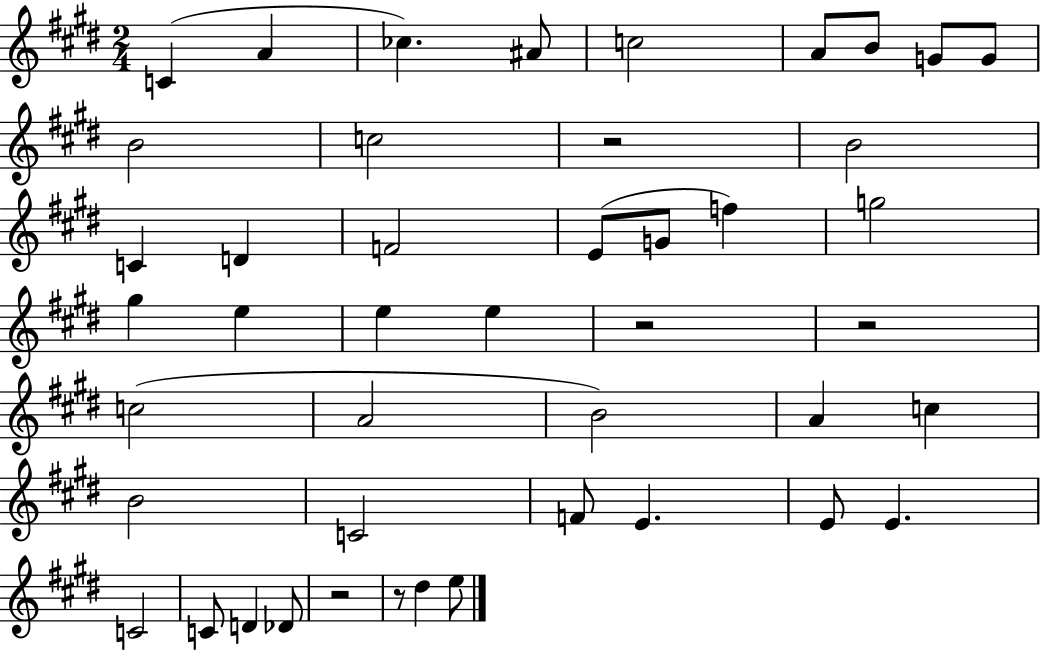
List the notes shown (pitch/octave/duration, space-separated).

C4/q A4/q Cb5/q. A#4/e C5/h A4/e B4/e G4/e G4/e B4/h C5/h R/h B4/h C4/q D4/q F4/h E4/e G4/e F5/q G5/h G#5/q E5/q E5/q E5/q R/h R/h C5/h A4/h B4/h A4/q C5/q B4/h C4/h F4/e E4/q. E4/e E4/q. C4/h C4/e D4/q Db4/e R/h R/e D#5/q E5/e